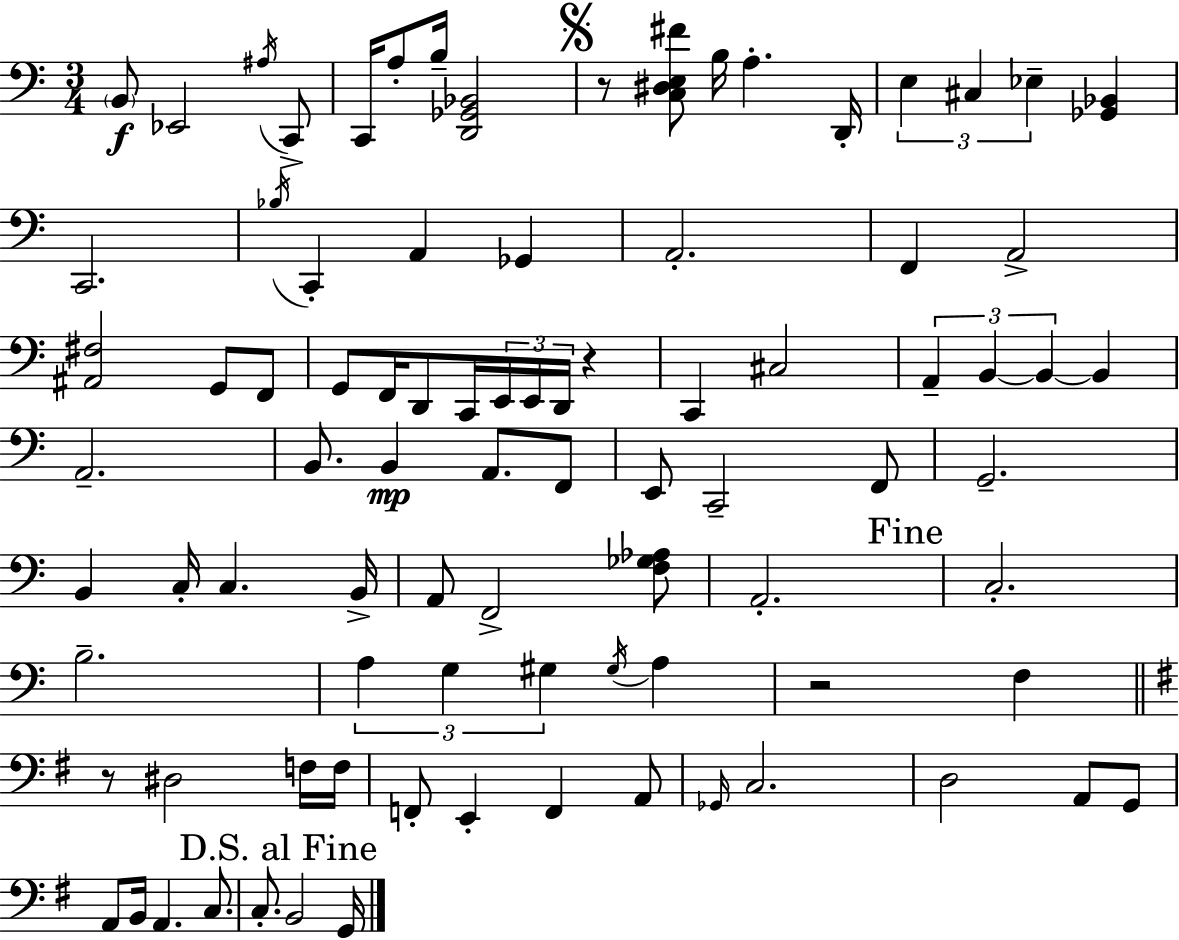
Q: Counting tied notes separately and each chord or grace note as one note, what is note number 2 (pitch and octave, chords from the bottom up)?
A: Eb2